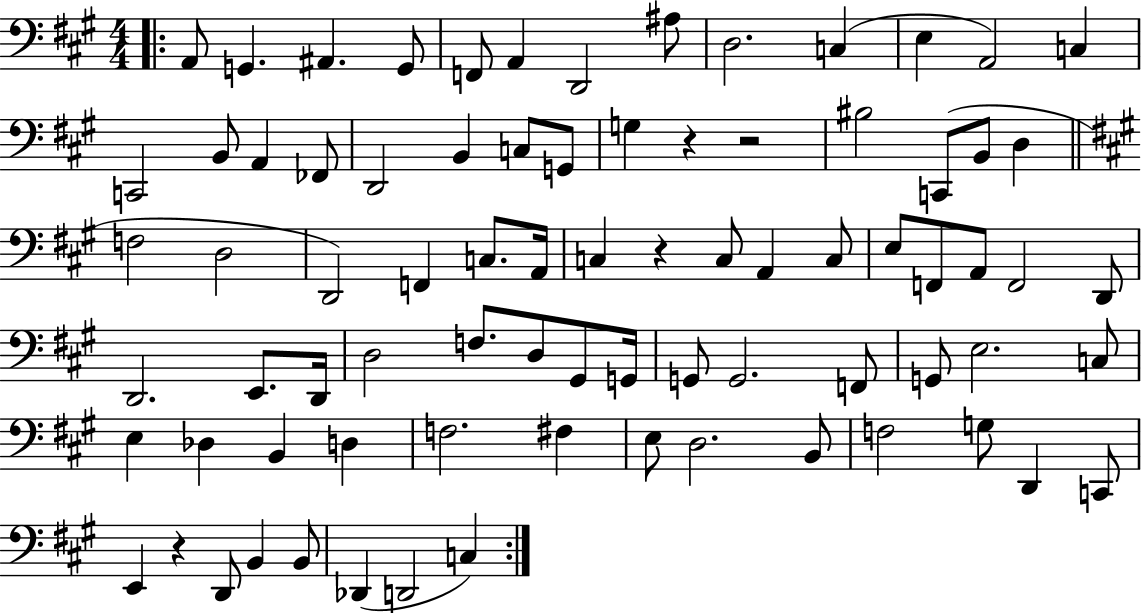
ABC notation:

X:1
T:
M:4/4
L:1/8
K:A clef=bass
|: A,, =G,,3 ^A,,3 =G,, | =F,, A,,2 D,,4 ^A, | D,6 (=C,2 | E,2 A,,4) =C,2 |
=C,,4 B,, A,,2 _F,, | D,,4 B,,2 =C, =G,, | =G,2 z2 z4 | ^B,4 (=C,, =B,, D,2 ||
K:A clef=bass
=F,4 D,4 | D,,4) =F,,2 =C,3/2 A,,/2 | =C,2 z2 =C, A,,2 =C, | E, =F,, A,, =F,,4 D,, |
D,,6 E,,3/2 D,,/2 | D,4 =F,3/2 D, G,, =G,,/2 | =G,, =G,,6 =F,, | =G,, E,6 =C, |
E,2 _D,2 B,,2 =D,2 | =F,6 ^F,2 | E, D,6 B,, | =F,4 =G, D,,2 =C,, |
E,,2 z2 D,, B,,2 B,, | (_D,,2 =D,,4 =C,2) :|